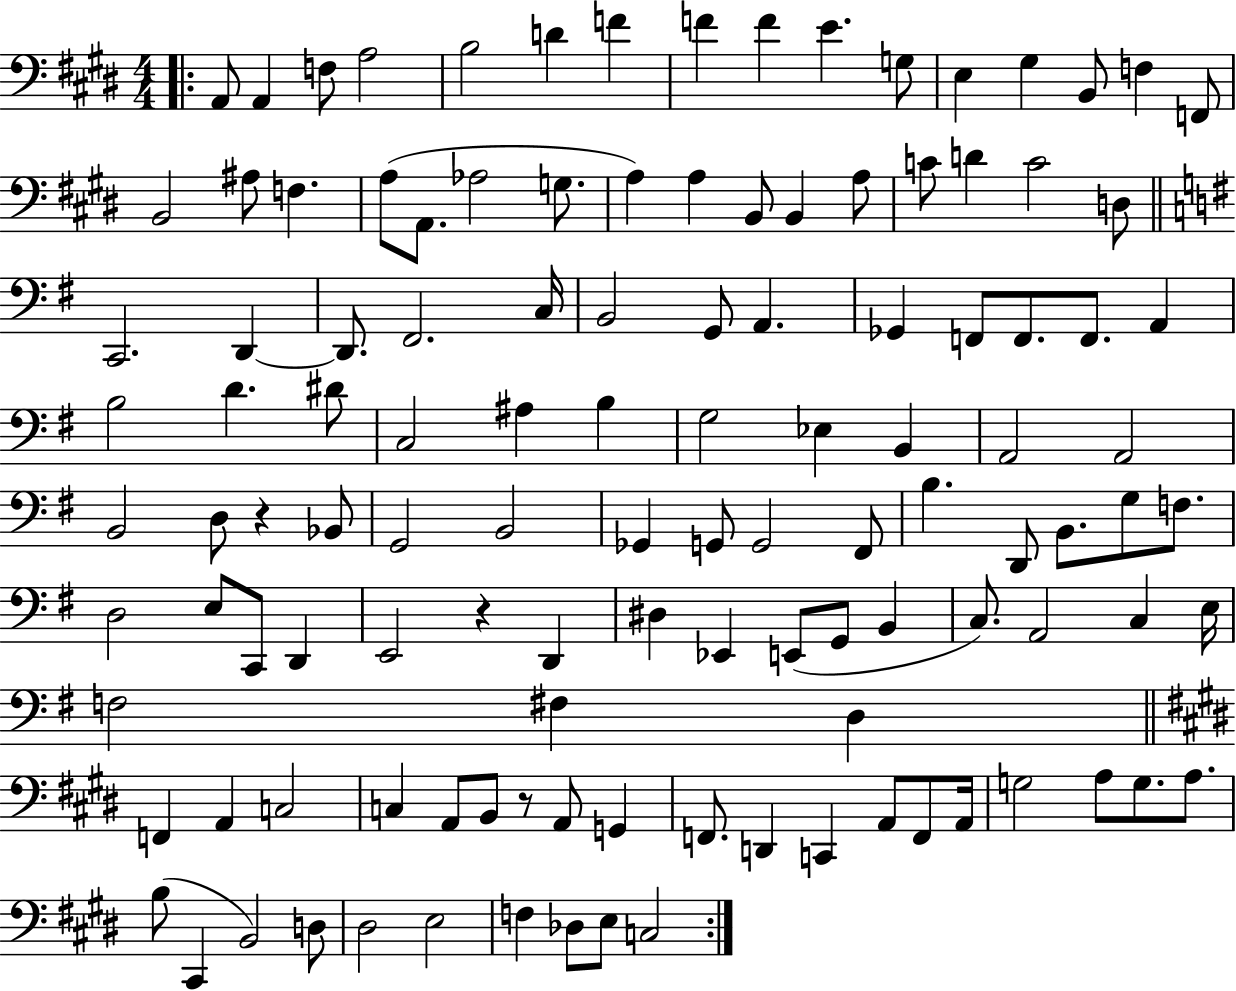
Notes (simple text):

A2/e A2/q F3/e A3/h B3/h D4/q F4/q F4/q F4/q E4/q. G3/e E3/q G#3/q B2/e F3/q F2/e B2/h A#3/e F3/q. A3/e A2/e. Ab3/h G3/e. A3/q A3/q B2/e B2/q A3/e C4/e D4/q C4/h D3/e C2/h. D2/q D2/e. F#2/h. C3/s B2/h G2/e A2/q. Gb2/q F2/e F2/e. F2/e. A2/q B3/h D4/q. D#4/e C3/h A#3/q B3/q G3/h Eb3/q B2/q A2/h A2/h B2/h D3/e R/q Bb2/e G2/h B2/h Gb2/q G2/e G2/h F#2/e B3/q. D2/e B2/e. G3/e F3/e. D3/h E3/e C2/e D2/q E2/h R/q D2/q D#3/q Eb2/q E2/e G2/e B2/q C3/e. A2/h C3/q E3/s F3/h F#3/q D3/q F2/q A2/q C3/h C3/q A2/e B2/e R/e A2/e G2/q F2/e. D2/q C2/q A2/e F2/e A2/s G3/h A3/e G3/e. A3/e. B3/e C#2/q B2/h D3/e D#3/h E3/h F3/q Db3/e E3/e C3/h